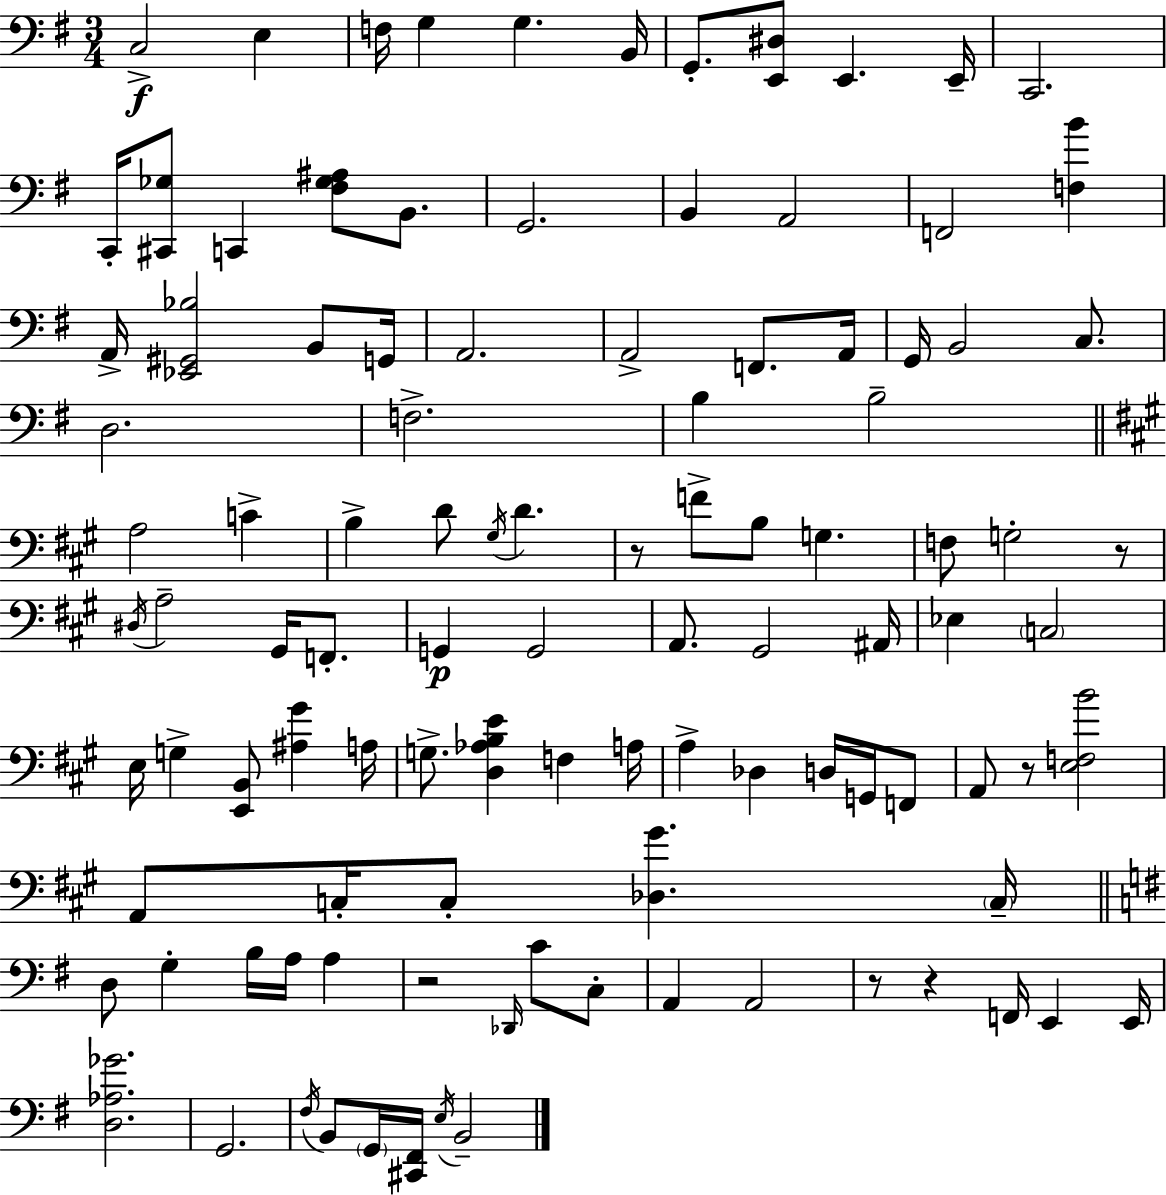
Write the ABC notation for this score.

X:1
T:
M:3/4
L:1/8
K:G clef=bass
!f!!accent!C,4 E,2 | =F,/2 G,2 G,3 B,,/2 | .G,,3/2 [E,,^D,] E,,3 !tenuto!E,,/2 | C,,6 |
.C,,/2 [^C,,_G,] =C,,2 [F,_G,^A,] B,,3/2 | G,,6 | B,,2 A,,4 | =F,,4 [=F,B]2 |
!accent!A,,/2 [_E,,^G,,_B,]4 =B,, =G,,/2 | A,,6 | !accent!A,,4 =F,,3/2 A,,/2 | G,,/2 B,,4 C,3/2 |
D,6 | !accent!=F,6 | B,2 !tenuto!B,4 ||
K:A clef=bass
A,4 !accent!=C2 | !accent!B,2 D {/G,/2} D3 | z !accent!=F B, =G,3 | =F, .=G,4 z |
{/^D,/2} !tenuto!A,4 G,,/2 .=F,,3/2 | !p!=G,,2 =G,,4 | A,,3/2 G,,4 ^A,,/2 | _E,2 =C,4 |
E,/2 !accent!=G,2 [E,,B,,] [^A,^G]2 =A,/2 | !accent!=G,3/2 [D,_A,B,E]2 =F,2 =A,/2 | !accent!A,2 _D,2 =D,/2 =G,,/2 =F,, | A,, z [E,=F,B]4 |
A,, .=C,/2 .=C, [_D,G]3 !tenuto!=C,/2 ||
K:Em clef=bass
D, .G,2 B,/2 A,/2 A,2 | z4 {_D,,/2} C .C, | A,,2 A,,4 | z z2 =F,,/2 E,,2 E,,/2 |
[D,_A,_G]6 | G,,6 | {/F,/2} B,, G,,/2 [^C,,F,,]/2 {/E,/2} !tenuto!B,,4 |]